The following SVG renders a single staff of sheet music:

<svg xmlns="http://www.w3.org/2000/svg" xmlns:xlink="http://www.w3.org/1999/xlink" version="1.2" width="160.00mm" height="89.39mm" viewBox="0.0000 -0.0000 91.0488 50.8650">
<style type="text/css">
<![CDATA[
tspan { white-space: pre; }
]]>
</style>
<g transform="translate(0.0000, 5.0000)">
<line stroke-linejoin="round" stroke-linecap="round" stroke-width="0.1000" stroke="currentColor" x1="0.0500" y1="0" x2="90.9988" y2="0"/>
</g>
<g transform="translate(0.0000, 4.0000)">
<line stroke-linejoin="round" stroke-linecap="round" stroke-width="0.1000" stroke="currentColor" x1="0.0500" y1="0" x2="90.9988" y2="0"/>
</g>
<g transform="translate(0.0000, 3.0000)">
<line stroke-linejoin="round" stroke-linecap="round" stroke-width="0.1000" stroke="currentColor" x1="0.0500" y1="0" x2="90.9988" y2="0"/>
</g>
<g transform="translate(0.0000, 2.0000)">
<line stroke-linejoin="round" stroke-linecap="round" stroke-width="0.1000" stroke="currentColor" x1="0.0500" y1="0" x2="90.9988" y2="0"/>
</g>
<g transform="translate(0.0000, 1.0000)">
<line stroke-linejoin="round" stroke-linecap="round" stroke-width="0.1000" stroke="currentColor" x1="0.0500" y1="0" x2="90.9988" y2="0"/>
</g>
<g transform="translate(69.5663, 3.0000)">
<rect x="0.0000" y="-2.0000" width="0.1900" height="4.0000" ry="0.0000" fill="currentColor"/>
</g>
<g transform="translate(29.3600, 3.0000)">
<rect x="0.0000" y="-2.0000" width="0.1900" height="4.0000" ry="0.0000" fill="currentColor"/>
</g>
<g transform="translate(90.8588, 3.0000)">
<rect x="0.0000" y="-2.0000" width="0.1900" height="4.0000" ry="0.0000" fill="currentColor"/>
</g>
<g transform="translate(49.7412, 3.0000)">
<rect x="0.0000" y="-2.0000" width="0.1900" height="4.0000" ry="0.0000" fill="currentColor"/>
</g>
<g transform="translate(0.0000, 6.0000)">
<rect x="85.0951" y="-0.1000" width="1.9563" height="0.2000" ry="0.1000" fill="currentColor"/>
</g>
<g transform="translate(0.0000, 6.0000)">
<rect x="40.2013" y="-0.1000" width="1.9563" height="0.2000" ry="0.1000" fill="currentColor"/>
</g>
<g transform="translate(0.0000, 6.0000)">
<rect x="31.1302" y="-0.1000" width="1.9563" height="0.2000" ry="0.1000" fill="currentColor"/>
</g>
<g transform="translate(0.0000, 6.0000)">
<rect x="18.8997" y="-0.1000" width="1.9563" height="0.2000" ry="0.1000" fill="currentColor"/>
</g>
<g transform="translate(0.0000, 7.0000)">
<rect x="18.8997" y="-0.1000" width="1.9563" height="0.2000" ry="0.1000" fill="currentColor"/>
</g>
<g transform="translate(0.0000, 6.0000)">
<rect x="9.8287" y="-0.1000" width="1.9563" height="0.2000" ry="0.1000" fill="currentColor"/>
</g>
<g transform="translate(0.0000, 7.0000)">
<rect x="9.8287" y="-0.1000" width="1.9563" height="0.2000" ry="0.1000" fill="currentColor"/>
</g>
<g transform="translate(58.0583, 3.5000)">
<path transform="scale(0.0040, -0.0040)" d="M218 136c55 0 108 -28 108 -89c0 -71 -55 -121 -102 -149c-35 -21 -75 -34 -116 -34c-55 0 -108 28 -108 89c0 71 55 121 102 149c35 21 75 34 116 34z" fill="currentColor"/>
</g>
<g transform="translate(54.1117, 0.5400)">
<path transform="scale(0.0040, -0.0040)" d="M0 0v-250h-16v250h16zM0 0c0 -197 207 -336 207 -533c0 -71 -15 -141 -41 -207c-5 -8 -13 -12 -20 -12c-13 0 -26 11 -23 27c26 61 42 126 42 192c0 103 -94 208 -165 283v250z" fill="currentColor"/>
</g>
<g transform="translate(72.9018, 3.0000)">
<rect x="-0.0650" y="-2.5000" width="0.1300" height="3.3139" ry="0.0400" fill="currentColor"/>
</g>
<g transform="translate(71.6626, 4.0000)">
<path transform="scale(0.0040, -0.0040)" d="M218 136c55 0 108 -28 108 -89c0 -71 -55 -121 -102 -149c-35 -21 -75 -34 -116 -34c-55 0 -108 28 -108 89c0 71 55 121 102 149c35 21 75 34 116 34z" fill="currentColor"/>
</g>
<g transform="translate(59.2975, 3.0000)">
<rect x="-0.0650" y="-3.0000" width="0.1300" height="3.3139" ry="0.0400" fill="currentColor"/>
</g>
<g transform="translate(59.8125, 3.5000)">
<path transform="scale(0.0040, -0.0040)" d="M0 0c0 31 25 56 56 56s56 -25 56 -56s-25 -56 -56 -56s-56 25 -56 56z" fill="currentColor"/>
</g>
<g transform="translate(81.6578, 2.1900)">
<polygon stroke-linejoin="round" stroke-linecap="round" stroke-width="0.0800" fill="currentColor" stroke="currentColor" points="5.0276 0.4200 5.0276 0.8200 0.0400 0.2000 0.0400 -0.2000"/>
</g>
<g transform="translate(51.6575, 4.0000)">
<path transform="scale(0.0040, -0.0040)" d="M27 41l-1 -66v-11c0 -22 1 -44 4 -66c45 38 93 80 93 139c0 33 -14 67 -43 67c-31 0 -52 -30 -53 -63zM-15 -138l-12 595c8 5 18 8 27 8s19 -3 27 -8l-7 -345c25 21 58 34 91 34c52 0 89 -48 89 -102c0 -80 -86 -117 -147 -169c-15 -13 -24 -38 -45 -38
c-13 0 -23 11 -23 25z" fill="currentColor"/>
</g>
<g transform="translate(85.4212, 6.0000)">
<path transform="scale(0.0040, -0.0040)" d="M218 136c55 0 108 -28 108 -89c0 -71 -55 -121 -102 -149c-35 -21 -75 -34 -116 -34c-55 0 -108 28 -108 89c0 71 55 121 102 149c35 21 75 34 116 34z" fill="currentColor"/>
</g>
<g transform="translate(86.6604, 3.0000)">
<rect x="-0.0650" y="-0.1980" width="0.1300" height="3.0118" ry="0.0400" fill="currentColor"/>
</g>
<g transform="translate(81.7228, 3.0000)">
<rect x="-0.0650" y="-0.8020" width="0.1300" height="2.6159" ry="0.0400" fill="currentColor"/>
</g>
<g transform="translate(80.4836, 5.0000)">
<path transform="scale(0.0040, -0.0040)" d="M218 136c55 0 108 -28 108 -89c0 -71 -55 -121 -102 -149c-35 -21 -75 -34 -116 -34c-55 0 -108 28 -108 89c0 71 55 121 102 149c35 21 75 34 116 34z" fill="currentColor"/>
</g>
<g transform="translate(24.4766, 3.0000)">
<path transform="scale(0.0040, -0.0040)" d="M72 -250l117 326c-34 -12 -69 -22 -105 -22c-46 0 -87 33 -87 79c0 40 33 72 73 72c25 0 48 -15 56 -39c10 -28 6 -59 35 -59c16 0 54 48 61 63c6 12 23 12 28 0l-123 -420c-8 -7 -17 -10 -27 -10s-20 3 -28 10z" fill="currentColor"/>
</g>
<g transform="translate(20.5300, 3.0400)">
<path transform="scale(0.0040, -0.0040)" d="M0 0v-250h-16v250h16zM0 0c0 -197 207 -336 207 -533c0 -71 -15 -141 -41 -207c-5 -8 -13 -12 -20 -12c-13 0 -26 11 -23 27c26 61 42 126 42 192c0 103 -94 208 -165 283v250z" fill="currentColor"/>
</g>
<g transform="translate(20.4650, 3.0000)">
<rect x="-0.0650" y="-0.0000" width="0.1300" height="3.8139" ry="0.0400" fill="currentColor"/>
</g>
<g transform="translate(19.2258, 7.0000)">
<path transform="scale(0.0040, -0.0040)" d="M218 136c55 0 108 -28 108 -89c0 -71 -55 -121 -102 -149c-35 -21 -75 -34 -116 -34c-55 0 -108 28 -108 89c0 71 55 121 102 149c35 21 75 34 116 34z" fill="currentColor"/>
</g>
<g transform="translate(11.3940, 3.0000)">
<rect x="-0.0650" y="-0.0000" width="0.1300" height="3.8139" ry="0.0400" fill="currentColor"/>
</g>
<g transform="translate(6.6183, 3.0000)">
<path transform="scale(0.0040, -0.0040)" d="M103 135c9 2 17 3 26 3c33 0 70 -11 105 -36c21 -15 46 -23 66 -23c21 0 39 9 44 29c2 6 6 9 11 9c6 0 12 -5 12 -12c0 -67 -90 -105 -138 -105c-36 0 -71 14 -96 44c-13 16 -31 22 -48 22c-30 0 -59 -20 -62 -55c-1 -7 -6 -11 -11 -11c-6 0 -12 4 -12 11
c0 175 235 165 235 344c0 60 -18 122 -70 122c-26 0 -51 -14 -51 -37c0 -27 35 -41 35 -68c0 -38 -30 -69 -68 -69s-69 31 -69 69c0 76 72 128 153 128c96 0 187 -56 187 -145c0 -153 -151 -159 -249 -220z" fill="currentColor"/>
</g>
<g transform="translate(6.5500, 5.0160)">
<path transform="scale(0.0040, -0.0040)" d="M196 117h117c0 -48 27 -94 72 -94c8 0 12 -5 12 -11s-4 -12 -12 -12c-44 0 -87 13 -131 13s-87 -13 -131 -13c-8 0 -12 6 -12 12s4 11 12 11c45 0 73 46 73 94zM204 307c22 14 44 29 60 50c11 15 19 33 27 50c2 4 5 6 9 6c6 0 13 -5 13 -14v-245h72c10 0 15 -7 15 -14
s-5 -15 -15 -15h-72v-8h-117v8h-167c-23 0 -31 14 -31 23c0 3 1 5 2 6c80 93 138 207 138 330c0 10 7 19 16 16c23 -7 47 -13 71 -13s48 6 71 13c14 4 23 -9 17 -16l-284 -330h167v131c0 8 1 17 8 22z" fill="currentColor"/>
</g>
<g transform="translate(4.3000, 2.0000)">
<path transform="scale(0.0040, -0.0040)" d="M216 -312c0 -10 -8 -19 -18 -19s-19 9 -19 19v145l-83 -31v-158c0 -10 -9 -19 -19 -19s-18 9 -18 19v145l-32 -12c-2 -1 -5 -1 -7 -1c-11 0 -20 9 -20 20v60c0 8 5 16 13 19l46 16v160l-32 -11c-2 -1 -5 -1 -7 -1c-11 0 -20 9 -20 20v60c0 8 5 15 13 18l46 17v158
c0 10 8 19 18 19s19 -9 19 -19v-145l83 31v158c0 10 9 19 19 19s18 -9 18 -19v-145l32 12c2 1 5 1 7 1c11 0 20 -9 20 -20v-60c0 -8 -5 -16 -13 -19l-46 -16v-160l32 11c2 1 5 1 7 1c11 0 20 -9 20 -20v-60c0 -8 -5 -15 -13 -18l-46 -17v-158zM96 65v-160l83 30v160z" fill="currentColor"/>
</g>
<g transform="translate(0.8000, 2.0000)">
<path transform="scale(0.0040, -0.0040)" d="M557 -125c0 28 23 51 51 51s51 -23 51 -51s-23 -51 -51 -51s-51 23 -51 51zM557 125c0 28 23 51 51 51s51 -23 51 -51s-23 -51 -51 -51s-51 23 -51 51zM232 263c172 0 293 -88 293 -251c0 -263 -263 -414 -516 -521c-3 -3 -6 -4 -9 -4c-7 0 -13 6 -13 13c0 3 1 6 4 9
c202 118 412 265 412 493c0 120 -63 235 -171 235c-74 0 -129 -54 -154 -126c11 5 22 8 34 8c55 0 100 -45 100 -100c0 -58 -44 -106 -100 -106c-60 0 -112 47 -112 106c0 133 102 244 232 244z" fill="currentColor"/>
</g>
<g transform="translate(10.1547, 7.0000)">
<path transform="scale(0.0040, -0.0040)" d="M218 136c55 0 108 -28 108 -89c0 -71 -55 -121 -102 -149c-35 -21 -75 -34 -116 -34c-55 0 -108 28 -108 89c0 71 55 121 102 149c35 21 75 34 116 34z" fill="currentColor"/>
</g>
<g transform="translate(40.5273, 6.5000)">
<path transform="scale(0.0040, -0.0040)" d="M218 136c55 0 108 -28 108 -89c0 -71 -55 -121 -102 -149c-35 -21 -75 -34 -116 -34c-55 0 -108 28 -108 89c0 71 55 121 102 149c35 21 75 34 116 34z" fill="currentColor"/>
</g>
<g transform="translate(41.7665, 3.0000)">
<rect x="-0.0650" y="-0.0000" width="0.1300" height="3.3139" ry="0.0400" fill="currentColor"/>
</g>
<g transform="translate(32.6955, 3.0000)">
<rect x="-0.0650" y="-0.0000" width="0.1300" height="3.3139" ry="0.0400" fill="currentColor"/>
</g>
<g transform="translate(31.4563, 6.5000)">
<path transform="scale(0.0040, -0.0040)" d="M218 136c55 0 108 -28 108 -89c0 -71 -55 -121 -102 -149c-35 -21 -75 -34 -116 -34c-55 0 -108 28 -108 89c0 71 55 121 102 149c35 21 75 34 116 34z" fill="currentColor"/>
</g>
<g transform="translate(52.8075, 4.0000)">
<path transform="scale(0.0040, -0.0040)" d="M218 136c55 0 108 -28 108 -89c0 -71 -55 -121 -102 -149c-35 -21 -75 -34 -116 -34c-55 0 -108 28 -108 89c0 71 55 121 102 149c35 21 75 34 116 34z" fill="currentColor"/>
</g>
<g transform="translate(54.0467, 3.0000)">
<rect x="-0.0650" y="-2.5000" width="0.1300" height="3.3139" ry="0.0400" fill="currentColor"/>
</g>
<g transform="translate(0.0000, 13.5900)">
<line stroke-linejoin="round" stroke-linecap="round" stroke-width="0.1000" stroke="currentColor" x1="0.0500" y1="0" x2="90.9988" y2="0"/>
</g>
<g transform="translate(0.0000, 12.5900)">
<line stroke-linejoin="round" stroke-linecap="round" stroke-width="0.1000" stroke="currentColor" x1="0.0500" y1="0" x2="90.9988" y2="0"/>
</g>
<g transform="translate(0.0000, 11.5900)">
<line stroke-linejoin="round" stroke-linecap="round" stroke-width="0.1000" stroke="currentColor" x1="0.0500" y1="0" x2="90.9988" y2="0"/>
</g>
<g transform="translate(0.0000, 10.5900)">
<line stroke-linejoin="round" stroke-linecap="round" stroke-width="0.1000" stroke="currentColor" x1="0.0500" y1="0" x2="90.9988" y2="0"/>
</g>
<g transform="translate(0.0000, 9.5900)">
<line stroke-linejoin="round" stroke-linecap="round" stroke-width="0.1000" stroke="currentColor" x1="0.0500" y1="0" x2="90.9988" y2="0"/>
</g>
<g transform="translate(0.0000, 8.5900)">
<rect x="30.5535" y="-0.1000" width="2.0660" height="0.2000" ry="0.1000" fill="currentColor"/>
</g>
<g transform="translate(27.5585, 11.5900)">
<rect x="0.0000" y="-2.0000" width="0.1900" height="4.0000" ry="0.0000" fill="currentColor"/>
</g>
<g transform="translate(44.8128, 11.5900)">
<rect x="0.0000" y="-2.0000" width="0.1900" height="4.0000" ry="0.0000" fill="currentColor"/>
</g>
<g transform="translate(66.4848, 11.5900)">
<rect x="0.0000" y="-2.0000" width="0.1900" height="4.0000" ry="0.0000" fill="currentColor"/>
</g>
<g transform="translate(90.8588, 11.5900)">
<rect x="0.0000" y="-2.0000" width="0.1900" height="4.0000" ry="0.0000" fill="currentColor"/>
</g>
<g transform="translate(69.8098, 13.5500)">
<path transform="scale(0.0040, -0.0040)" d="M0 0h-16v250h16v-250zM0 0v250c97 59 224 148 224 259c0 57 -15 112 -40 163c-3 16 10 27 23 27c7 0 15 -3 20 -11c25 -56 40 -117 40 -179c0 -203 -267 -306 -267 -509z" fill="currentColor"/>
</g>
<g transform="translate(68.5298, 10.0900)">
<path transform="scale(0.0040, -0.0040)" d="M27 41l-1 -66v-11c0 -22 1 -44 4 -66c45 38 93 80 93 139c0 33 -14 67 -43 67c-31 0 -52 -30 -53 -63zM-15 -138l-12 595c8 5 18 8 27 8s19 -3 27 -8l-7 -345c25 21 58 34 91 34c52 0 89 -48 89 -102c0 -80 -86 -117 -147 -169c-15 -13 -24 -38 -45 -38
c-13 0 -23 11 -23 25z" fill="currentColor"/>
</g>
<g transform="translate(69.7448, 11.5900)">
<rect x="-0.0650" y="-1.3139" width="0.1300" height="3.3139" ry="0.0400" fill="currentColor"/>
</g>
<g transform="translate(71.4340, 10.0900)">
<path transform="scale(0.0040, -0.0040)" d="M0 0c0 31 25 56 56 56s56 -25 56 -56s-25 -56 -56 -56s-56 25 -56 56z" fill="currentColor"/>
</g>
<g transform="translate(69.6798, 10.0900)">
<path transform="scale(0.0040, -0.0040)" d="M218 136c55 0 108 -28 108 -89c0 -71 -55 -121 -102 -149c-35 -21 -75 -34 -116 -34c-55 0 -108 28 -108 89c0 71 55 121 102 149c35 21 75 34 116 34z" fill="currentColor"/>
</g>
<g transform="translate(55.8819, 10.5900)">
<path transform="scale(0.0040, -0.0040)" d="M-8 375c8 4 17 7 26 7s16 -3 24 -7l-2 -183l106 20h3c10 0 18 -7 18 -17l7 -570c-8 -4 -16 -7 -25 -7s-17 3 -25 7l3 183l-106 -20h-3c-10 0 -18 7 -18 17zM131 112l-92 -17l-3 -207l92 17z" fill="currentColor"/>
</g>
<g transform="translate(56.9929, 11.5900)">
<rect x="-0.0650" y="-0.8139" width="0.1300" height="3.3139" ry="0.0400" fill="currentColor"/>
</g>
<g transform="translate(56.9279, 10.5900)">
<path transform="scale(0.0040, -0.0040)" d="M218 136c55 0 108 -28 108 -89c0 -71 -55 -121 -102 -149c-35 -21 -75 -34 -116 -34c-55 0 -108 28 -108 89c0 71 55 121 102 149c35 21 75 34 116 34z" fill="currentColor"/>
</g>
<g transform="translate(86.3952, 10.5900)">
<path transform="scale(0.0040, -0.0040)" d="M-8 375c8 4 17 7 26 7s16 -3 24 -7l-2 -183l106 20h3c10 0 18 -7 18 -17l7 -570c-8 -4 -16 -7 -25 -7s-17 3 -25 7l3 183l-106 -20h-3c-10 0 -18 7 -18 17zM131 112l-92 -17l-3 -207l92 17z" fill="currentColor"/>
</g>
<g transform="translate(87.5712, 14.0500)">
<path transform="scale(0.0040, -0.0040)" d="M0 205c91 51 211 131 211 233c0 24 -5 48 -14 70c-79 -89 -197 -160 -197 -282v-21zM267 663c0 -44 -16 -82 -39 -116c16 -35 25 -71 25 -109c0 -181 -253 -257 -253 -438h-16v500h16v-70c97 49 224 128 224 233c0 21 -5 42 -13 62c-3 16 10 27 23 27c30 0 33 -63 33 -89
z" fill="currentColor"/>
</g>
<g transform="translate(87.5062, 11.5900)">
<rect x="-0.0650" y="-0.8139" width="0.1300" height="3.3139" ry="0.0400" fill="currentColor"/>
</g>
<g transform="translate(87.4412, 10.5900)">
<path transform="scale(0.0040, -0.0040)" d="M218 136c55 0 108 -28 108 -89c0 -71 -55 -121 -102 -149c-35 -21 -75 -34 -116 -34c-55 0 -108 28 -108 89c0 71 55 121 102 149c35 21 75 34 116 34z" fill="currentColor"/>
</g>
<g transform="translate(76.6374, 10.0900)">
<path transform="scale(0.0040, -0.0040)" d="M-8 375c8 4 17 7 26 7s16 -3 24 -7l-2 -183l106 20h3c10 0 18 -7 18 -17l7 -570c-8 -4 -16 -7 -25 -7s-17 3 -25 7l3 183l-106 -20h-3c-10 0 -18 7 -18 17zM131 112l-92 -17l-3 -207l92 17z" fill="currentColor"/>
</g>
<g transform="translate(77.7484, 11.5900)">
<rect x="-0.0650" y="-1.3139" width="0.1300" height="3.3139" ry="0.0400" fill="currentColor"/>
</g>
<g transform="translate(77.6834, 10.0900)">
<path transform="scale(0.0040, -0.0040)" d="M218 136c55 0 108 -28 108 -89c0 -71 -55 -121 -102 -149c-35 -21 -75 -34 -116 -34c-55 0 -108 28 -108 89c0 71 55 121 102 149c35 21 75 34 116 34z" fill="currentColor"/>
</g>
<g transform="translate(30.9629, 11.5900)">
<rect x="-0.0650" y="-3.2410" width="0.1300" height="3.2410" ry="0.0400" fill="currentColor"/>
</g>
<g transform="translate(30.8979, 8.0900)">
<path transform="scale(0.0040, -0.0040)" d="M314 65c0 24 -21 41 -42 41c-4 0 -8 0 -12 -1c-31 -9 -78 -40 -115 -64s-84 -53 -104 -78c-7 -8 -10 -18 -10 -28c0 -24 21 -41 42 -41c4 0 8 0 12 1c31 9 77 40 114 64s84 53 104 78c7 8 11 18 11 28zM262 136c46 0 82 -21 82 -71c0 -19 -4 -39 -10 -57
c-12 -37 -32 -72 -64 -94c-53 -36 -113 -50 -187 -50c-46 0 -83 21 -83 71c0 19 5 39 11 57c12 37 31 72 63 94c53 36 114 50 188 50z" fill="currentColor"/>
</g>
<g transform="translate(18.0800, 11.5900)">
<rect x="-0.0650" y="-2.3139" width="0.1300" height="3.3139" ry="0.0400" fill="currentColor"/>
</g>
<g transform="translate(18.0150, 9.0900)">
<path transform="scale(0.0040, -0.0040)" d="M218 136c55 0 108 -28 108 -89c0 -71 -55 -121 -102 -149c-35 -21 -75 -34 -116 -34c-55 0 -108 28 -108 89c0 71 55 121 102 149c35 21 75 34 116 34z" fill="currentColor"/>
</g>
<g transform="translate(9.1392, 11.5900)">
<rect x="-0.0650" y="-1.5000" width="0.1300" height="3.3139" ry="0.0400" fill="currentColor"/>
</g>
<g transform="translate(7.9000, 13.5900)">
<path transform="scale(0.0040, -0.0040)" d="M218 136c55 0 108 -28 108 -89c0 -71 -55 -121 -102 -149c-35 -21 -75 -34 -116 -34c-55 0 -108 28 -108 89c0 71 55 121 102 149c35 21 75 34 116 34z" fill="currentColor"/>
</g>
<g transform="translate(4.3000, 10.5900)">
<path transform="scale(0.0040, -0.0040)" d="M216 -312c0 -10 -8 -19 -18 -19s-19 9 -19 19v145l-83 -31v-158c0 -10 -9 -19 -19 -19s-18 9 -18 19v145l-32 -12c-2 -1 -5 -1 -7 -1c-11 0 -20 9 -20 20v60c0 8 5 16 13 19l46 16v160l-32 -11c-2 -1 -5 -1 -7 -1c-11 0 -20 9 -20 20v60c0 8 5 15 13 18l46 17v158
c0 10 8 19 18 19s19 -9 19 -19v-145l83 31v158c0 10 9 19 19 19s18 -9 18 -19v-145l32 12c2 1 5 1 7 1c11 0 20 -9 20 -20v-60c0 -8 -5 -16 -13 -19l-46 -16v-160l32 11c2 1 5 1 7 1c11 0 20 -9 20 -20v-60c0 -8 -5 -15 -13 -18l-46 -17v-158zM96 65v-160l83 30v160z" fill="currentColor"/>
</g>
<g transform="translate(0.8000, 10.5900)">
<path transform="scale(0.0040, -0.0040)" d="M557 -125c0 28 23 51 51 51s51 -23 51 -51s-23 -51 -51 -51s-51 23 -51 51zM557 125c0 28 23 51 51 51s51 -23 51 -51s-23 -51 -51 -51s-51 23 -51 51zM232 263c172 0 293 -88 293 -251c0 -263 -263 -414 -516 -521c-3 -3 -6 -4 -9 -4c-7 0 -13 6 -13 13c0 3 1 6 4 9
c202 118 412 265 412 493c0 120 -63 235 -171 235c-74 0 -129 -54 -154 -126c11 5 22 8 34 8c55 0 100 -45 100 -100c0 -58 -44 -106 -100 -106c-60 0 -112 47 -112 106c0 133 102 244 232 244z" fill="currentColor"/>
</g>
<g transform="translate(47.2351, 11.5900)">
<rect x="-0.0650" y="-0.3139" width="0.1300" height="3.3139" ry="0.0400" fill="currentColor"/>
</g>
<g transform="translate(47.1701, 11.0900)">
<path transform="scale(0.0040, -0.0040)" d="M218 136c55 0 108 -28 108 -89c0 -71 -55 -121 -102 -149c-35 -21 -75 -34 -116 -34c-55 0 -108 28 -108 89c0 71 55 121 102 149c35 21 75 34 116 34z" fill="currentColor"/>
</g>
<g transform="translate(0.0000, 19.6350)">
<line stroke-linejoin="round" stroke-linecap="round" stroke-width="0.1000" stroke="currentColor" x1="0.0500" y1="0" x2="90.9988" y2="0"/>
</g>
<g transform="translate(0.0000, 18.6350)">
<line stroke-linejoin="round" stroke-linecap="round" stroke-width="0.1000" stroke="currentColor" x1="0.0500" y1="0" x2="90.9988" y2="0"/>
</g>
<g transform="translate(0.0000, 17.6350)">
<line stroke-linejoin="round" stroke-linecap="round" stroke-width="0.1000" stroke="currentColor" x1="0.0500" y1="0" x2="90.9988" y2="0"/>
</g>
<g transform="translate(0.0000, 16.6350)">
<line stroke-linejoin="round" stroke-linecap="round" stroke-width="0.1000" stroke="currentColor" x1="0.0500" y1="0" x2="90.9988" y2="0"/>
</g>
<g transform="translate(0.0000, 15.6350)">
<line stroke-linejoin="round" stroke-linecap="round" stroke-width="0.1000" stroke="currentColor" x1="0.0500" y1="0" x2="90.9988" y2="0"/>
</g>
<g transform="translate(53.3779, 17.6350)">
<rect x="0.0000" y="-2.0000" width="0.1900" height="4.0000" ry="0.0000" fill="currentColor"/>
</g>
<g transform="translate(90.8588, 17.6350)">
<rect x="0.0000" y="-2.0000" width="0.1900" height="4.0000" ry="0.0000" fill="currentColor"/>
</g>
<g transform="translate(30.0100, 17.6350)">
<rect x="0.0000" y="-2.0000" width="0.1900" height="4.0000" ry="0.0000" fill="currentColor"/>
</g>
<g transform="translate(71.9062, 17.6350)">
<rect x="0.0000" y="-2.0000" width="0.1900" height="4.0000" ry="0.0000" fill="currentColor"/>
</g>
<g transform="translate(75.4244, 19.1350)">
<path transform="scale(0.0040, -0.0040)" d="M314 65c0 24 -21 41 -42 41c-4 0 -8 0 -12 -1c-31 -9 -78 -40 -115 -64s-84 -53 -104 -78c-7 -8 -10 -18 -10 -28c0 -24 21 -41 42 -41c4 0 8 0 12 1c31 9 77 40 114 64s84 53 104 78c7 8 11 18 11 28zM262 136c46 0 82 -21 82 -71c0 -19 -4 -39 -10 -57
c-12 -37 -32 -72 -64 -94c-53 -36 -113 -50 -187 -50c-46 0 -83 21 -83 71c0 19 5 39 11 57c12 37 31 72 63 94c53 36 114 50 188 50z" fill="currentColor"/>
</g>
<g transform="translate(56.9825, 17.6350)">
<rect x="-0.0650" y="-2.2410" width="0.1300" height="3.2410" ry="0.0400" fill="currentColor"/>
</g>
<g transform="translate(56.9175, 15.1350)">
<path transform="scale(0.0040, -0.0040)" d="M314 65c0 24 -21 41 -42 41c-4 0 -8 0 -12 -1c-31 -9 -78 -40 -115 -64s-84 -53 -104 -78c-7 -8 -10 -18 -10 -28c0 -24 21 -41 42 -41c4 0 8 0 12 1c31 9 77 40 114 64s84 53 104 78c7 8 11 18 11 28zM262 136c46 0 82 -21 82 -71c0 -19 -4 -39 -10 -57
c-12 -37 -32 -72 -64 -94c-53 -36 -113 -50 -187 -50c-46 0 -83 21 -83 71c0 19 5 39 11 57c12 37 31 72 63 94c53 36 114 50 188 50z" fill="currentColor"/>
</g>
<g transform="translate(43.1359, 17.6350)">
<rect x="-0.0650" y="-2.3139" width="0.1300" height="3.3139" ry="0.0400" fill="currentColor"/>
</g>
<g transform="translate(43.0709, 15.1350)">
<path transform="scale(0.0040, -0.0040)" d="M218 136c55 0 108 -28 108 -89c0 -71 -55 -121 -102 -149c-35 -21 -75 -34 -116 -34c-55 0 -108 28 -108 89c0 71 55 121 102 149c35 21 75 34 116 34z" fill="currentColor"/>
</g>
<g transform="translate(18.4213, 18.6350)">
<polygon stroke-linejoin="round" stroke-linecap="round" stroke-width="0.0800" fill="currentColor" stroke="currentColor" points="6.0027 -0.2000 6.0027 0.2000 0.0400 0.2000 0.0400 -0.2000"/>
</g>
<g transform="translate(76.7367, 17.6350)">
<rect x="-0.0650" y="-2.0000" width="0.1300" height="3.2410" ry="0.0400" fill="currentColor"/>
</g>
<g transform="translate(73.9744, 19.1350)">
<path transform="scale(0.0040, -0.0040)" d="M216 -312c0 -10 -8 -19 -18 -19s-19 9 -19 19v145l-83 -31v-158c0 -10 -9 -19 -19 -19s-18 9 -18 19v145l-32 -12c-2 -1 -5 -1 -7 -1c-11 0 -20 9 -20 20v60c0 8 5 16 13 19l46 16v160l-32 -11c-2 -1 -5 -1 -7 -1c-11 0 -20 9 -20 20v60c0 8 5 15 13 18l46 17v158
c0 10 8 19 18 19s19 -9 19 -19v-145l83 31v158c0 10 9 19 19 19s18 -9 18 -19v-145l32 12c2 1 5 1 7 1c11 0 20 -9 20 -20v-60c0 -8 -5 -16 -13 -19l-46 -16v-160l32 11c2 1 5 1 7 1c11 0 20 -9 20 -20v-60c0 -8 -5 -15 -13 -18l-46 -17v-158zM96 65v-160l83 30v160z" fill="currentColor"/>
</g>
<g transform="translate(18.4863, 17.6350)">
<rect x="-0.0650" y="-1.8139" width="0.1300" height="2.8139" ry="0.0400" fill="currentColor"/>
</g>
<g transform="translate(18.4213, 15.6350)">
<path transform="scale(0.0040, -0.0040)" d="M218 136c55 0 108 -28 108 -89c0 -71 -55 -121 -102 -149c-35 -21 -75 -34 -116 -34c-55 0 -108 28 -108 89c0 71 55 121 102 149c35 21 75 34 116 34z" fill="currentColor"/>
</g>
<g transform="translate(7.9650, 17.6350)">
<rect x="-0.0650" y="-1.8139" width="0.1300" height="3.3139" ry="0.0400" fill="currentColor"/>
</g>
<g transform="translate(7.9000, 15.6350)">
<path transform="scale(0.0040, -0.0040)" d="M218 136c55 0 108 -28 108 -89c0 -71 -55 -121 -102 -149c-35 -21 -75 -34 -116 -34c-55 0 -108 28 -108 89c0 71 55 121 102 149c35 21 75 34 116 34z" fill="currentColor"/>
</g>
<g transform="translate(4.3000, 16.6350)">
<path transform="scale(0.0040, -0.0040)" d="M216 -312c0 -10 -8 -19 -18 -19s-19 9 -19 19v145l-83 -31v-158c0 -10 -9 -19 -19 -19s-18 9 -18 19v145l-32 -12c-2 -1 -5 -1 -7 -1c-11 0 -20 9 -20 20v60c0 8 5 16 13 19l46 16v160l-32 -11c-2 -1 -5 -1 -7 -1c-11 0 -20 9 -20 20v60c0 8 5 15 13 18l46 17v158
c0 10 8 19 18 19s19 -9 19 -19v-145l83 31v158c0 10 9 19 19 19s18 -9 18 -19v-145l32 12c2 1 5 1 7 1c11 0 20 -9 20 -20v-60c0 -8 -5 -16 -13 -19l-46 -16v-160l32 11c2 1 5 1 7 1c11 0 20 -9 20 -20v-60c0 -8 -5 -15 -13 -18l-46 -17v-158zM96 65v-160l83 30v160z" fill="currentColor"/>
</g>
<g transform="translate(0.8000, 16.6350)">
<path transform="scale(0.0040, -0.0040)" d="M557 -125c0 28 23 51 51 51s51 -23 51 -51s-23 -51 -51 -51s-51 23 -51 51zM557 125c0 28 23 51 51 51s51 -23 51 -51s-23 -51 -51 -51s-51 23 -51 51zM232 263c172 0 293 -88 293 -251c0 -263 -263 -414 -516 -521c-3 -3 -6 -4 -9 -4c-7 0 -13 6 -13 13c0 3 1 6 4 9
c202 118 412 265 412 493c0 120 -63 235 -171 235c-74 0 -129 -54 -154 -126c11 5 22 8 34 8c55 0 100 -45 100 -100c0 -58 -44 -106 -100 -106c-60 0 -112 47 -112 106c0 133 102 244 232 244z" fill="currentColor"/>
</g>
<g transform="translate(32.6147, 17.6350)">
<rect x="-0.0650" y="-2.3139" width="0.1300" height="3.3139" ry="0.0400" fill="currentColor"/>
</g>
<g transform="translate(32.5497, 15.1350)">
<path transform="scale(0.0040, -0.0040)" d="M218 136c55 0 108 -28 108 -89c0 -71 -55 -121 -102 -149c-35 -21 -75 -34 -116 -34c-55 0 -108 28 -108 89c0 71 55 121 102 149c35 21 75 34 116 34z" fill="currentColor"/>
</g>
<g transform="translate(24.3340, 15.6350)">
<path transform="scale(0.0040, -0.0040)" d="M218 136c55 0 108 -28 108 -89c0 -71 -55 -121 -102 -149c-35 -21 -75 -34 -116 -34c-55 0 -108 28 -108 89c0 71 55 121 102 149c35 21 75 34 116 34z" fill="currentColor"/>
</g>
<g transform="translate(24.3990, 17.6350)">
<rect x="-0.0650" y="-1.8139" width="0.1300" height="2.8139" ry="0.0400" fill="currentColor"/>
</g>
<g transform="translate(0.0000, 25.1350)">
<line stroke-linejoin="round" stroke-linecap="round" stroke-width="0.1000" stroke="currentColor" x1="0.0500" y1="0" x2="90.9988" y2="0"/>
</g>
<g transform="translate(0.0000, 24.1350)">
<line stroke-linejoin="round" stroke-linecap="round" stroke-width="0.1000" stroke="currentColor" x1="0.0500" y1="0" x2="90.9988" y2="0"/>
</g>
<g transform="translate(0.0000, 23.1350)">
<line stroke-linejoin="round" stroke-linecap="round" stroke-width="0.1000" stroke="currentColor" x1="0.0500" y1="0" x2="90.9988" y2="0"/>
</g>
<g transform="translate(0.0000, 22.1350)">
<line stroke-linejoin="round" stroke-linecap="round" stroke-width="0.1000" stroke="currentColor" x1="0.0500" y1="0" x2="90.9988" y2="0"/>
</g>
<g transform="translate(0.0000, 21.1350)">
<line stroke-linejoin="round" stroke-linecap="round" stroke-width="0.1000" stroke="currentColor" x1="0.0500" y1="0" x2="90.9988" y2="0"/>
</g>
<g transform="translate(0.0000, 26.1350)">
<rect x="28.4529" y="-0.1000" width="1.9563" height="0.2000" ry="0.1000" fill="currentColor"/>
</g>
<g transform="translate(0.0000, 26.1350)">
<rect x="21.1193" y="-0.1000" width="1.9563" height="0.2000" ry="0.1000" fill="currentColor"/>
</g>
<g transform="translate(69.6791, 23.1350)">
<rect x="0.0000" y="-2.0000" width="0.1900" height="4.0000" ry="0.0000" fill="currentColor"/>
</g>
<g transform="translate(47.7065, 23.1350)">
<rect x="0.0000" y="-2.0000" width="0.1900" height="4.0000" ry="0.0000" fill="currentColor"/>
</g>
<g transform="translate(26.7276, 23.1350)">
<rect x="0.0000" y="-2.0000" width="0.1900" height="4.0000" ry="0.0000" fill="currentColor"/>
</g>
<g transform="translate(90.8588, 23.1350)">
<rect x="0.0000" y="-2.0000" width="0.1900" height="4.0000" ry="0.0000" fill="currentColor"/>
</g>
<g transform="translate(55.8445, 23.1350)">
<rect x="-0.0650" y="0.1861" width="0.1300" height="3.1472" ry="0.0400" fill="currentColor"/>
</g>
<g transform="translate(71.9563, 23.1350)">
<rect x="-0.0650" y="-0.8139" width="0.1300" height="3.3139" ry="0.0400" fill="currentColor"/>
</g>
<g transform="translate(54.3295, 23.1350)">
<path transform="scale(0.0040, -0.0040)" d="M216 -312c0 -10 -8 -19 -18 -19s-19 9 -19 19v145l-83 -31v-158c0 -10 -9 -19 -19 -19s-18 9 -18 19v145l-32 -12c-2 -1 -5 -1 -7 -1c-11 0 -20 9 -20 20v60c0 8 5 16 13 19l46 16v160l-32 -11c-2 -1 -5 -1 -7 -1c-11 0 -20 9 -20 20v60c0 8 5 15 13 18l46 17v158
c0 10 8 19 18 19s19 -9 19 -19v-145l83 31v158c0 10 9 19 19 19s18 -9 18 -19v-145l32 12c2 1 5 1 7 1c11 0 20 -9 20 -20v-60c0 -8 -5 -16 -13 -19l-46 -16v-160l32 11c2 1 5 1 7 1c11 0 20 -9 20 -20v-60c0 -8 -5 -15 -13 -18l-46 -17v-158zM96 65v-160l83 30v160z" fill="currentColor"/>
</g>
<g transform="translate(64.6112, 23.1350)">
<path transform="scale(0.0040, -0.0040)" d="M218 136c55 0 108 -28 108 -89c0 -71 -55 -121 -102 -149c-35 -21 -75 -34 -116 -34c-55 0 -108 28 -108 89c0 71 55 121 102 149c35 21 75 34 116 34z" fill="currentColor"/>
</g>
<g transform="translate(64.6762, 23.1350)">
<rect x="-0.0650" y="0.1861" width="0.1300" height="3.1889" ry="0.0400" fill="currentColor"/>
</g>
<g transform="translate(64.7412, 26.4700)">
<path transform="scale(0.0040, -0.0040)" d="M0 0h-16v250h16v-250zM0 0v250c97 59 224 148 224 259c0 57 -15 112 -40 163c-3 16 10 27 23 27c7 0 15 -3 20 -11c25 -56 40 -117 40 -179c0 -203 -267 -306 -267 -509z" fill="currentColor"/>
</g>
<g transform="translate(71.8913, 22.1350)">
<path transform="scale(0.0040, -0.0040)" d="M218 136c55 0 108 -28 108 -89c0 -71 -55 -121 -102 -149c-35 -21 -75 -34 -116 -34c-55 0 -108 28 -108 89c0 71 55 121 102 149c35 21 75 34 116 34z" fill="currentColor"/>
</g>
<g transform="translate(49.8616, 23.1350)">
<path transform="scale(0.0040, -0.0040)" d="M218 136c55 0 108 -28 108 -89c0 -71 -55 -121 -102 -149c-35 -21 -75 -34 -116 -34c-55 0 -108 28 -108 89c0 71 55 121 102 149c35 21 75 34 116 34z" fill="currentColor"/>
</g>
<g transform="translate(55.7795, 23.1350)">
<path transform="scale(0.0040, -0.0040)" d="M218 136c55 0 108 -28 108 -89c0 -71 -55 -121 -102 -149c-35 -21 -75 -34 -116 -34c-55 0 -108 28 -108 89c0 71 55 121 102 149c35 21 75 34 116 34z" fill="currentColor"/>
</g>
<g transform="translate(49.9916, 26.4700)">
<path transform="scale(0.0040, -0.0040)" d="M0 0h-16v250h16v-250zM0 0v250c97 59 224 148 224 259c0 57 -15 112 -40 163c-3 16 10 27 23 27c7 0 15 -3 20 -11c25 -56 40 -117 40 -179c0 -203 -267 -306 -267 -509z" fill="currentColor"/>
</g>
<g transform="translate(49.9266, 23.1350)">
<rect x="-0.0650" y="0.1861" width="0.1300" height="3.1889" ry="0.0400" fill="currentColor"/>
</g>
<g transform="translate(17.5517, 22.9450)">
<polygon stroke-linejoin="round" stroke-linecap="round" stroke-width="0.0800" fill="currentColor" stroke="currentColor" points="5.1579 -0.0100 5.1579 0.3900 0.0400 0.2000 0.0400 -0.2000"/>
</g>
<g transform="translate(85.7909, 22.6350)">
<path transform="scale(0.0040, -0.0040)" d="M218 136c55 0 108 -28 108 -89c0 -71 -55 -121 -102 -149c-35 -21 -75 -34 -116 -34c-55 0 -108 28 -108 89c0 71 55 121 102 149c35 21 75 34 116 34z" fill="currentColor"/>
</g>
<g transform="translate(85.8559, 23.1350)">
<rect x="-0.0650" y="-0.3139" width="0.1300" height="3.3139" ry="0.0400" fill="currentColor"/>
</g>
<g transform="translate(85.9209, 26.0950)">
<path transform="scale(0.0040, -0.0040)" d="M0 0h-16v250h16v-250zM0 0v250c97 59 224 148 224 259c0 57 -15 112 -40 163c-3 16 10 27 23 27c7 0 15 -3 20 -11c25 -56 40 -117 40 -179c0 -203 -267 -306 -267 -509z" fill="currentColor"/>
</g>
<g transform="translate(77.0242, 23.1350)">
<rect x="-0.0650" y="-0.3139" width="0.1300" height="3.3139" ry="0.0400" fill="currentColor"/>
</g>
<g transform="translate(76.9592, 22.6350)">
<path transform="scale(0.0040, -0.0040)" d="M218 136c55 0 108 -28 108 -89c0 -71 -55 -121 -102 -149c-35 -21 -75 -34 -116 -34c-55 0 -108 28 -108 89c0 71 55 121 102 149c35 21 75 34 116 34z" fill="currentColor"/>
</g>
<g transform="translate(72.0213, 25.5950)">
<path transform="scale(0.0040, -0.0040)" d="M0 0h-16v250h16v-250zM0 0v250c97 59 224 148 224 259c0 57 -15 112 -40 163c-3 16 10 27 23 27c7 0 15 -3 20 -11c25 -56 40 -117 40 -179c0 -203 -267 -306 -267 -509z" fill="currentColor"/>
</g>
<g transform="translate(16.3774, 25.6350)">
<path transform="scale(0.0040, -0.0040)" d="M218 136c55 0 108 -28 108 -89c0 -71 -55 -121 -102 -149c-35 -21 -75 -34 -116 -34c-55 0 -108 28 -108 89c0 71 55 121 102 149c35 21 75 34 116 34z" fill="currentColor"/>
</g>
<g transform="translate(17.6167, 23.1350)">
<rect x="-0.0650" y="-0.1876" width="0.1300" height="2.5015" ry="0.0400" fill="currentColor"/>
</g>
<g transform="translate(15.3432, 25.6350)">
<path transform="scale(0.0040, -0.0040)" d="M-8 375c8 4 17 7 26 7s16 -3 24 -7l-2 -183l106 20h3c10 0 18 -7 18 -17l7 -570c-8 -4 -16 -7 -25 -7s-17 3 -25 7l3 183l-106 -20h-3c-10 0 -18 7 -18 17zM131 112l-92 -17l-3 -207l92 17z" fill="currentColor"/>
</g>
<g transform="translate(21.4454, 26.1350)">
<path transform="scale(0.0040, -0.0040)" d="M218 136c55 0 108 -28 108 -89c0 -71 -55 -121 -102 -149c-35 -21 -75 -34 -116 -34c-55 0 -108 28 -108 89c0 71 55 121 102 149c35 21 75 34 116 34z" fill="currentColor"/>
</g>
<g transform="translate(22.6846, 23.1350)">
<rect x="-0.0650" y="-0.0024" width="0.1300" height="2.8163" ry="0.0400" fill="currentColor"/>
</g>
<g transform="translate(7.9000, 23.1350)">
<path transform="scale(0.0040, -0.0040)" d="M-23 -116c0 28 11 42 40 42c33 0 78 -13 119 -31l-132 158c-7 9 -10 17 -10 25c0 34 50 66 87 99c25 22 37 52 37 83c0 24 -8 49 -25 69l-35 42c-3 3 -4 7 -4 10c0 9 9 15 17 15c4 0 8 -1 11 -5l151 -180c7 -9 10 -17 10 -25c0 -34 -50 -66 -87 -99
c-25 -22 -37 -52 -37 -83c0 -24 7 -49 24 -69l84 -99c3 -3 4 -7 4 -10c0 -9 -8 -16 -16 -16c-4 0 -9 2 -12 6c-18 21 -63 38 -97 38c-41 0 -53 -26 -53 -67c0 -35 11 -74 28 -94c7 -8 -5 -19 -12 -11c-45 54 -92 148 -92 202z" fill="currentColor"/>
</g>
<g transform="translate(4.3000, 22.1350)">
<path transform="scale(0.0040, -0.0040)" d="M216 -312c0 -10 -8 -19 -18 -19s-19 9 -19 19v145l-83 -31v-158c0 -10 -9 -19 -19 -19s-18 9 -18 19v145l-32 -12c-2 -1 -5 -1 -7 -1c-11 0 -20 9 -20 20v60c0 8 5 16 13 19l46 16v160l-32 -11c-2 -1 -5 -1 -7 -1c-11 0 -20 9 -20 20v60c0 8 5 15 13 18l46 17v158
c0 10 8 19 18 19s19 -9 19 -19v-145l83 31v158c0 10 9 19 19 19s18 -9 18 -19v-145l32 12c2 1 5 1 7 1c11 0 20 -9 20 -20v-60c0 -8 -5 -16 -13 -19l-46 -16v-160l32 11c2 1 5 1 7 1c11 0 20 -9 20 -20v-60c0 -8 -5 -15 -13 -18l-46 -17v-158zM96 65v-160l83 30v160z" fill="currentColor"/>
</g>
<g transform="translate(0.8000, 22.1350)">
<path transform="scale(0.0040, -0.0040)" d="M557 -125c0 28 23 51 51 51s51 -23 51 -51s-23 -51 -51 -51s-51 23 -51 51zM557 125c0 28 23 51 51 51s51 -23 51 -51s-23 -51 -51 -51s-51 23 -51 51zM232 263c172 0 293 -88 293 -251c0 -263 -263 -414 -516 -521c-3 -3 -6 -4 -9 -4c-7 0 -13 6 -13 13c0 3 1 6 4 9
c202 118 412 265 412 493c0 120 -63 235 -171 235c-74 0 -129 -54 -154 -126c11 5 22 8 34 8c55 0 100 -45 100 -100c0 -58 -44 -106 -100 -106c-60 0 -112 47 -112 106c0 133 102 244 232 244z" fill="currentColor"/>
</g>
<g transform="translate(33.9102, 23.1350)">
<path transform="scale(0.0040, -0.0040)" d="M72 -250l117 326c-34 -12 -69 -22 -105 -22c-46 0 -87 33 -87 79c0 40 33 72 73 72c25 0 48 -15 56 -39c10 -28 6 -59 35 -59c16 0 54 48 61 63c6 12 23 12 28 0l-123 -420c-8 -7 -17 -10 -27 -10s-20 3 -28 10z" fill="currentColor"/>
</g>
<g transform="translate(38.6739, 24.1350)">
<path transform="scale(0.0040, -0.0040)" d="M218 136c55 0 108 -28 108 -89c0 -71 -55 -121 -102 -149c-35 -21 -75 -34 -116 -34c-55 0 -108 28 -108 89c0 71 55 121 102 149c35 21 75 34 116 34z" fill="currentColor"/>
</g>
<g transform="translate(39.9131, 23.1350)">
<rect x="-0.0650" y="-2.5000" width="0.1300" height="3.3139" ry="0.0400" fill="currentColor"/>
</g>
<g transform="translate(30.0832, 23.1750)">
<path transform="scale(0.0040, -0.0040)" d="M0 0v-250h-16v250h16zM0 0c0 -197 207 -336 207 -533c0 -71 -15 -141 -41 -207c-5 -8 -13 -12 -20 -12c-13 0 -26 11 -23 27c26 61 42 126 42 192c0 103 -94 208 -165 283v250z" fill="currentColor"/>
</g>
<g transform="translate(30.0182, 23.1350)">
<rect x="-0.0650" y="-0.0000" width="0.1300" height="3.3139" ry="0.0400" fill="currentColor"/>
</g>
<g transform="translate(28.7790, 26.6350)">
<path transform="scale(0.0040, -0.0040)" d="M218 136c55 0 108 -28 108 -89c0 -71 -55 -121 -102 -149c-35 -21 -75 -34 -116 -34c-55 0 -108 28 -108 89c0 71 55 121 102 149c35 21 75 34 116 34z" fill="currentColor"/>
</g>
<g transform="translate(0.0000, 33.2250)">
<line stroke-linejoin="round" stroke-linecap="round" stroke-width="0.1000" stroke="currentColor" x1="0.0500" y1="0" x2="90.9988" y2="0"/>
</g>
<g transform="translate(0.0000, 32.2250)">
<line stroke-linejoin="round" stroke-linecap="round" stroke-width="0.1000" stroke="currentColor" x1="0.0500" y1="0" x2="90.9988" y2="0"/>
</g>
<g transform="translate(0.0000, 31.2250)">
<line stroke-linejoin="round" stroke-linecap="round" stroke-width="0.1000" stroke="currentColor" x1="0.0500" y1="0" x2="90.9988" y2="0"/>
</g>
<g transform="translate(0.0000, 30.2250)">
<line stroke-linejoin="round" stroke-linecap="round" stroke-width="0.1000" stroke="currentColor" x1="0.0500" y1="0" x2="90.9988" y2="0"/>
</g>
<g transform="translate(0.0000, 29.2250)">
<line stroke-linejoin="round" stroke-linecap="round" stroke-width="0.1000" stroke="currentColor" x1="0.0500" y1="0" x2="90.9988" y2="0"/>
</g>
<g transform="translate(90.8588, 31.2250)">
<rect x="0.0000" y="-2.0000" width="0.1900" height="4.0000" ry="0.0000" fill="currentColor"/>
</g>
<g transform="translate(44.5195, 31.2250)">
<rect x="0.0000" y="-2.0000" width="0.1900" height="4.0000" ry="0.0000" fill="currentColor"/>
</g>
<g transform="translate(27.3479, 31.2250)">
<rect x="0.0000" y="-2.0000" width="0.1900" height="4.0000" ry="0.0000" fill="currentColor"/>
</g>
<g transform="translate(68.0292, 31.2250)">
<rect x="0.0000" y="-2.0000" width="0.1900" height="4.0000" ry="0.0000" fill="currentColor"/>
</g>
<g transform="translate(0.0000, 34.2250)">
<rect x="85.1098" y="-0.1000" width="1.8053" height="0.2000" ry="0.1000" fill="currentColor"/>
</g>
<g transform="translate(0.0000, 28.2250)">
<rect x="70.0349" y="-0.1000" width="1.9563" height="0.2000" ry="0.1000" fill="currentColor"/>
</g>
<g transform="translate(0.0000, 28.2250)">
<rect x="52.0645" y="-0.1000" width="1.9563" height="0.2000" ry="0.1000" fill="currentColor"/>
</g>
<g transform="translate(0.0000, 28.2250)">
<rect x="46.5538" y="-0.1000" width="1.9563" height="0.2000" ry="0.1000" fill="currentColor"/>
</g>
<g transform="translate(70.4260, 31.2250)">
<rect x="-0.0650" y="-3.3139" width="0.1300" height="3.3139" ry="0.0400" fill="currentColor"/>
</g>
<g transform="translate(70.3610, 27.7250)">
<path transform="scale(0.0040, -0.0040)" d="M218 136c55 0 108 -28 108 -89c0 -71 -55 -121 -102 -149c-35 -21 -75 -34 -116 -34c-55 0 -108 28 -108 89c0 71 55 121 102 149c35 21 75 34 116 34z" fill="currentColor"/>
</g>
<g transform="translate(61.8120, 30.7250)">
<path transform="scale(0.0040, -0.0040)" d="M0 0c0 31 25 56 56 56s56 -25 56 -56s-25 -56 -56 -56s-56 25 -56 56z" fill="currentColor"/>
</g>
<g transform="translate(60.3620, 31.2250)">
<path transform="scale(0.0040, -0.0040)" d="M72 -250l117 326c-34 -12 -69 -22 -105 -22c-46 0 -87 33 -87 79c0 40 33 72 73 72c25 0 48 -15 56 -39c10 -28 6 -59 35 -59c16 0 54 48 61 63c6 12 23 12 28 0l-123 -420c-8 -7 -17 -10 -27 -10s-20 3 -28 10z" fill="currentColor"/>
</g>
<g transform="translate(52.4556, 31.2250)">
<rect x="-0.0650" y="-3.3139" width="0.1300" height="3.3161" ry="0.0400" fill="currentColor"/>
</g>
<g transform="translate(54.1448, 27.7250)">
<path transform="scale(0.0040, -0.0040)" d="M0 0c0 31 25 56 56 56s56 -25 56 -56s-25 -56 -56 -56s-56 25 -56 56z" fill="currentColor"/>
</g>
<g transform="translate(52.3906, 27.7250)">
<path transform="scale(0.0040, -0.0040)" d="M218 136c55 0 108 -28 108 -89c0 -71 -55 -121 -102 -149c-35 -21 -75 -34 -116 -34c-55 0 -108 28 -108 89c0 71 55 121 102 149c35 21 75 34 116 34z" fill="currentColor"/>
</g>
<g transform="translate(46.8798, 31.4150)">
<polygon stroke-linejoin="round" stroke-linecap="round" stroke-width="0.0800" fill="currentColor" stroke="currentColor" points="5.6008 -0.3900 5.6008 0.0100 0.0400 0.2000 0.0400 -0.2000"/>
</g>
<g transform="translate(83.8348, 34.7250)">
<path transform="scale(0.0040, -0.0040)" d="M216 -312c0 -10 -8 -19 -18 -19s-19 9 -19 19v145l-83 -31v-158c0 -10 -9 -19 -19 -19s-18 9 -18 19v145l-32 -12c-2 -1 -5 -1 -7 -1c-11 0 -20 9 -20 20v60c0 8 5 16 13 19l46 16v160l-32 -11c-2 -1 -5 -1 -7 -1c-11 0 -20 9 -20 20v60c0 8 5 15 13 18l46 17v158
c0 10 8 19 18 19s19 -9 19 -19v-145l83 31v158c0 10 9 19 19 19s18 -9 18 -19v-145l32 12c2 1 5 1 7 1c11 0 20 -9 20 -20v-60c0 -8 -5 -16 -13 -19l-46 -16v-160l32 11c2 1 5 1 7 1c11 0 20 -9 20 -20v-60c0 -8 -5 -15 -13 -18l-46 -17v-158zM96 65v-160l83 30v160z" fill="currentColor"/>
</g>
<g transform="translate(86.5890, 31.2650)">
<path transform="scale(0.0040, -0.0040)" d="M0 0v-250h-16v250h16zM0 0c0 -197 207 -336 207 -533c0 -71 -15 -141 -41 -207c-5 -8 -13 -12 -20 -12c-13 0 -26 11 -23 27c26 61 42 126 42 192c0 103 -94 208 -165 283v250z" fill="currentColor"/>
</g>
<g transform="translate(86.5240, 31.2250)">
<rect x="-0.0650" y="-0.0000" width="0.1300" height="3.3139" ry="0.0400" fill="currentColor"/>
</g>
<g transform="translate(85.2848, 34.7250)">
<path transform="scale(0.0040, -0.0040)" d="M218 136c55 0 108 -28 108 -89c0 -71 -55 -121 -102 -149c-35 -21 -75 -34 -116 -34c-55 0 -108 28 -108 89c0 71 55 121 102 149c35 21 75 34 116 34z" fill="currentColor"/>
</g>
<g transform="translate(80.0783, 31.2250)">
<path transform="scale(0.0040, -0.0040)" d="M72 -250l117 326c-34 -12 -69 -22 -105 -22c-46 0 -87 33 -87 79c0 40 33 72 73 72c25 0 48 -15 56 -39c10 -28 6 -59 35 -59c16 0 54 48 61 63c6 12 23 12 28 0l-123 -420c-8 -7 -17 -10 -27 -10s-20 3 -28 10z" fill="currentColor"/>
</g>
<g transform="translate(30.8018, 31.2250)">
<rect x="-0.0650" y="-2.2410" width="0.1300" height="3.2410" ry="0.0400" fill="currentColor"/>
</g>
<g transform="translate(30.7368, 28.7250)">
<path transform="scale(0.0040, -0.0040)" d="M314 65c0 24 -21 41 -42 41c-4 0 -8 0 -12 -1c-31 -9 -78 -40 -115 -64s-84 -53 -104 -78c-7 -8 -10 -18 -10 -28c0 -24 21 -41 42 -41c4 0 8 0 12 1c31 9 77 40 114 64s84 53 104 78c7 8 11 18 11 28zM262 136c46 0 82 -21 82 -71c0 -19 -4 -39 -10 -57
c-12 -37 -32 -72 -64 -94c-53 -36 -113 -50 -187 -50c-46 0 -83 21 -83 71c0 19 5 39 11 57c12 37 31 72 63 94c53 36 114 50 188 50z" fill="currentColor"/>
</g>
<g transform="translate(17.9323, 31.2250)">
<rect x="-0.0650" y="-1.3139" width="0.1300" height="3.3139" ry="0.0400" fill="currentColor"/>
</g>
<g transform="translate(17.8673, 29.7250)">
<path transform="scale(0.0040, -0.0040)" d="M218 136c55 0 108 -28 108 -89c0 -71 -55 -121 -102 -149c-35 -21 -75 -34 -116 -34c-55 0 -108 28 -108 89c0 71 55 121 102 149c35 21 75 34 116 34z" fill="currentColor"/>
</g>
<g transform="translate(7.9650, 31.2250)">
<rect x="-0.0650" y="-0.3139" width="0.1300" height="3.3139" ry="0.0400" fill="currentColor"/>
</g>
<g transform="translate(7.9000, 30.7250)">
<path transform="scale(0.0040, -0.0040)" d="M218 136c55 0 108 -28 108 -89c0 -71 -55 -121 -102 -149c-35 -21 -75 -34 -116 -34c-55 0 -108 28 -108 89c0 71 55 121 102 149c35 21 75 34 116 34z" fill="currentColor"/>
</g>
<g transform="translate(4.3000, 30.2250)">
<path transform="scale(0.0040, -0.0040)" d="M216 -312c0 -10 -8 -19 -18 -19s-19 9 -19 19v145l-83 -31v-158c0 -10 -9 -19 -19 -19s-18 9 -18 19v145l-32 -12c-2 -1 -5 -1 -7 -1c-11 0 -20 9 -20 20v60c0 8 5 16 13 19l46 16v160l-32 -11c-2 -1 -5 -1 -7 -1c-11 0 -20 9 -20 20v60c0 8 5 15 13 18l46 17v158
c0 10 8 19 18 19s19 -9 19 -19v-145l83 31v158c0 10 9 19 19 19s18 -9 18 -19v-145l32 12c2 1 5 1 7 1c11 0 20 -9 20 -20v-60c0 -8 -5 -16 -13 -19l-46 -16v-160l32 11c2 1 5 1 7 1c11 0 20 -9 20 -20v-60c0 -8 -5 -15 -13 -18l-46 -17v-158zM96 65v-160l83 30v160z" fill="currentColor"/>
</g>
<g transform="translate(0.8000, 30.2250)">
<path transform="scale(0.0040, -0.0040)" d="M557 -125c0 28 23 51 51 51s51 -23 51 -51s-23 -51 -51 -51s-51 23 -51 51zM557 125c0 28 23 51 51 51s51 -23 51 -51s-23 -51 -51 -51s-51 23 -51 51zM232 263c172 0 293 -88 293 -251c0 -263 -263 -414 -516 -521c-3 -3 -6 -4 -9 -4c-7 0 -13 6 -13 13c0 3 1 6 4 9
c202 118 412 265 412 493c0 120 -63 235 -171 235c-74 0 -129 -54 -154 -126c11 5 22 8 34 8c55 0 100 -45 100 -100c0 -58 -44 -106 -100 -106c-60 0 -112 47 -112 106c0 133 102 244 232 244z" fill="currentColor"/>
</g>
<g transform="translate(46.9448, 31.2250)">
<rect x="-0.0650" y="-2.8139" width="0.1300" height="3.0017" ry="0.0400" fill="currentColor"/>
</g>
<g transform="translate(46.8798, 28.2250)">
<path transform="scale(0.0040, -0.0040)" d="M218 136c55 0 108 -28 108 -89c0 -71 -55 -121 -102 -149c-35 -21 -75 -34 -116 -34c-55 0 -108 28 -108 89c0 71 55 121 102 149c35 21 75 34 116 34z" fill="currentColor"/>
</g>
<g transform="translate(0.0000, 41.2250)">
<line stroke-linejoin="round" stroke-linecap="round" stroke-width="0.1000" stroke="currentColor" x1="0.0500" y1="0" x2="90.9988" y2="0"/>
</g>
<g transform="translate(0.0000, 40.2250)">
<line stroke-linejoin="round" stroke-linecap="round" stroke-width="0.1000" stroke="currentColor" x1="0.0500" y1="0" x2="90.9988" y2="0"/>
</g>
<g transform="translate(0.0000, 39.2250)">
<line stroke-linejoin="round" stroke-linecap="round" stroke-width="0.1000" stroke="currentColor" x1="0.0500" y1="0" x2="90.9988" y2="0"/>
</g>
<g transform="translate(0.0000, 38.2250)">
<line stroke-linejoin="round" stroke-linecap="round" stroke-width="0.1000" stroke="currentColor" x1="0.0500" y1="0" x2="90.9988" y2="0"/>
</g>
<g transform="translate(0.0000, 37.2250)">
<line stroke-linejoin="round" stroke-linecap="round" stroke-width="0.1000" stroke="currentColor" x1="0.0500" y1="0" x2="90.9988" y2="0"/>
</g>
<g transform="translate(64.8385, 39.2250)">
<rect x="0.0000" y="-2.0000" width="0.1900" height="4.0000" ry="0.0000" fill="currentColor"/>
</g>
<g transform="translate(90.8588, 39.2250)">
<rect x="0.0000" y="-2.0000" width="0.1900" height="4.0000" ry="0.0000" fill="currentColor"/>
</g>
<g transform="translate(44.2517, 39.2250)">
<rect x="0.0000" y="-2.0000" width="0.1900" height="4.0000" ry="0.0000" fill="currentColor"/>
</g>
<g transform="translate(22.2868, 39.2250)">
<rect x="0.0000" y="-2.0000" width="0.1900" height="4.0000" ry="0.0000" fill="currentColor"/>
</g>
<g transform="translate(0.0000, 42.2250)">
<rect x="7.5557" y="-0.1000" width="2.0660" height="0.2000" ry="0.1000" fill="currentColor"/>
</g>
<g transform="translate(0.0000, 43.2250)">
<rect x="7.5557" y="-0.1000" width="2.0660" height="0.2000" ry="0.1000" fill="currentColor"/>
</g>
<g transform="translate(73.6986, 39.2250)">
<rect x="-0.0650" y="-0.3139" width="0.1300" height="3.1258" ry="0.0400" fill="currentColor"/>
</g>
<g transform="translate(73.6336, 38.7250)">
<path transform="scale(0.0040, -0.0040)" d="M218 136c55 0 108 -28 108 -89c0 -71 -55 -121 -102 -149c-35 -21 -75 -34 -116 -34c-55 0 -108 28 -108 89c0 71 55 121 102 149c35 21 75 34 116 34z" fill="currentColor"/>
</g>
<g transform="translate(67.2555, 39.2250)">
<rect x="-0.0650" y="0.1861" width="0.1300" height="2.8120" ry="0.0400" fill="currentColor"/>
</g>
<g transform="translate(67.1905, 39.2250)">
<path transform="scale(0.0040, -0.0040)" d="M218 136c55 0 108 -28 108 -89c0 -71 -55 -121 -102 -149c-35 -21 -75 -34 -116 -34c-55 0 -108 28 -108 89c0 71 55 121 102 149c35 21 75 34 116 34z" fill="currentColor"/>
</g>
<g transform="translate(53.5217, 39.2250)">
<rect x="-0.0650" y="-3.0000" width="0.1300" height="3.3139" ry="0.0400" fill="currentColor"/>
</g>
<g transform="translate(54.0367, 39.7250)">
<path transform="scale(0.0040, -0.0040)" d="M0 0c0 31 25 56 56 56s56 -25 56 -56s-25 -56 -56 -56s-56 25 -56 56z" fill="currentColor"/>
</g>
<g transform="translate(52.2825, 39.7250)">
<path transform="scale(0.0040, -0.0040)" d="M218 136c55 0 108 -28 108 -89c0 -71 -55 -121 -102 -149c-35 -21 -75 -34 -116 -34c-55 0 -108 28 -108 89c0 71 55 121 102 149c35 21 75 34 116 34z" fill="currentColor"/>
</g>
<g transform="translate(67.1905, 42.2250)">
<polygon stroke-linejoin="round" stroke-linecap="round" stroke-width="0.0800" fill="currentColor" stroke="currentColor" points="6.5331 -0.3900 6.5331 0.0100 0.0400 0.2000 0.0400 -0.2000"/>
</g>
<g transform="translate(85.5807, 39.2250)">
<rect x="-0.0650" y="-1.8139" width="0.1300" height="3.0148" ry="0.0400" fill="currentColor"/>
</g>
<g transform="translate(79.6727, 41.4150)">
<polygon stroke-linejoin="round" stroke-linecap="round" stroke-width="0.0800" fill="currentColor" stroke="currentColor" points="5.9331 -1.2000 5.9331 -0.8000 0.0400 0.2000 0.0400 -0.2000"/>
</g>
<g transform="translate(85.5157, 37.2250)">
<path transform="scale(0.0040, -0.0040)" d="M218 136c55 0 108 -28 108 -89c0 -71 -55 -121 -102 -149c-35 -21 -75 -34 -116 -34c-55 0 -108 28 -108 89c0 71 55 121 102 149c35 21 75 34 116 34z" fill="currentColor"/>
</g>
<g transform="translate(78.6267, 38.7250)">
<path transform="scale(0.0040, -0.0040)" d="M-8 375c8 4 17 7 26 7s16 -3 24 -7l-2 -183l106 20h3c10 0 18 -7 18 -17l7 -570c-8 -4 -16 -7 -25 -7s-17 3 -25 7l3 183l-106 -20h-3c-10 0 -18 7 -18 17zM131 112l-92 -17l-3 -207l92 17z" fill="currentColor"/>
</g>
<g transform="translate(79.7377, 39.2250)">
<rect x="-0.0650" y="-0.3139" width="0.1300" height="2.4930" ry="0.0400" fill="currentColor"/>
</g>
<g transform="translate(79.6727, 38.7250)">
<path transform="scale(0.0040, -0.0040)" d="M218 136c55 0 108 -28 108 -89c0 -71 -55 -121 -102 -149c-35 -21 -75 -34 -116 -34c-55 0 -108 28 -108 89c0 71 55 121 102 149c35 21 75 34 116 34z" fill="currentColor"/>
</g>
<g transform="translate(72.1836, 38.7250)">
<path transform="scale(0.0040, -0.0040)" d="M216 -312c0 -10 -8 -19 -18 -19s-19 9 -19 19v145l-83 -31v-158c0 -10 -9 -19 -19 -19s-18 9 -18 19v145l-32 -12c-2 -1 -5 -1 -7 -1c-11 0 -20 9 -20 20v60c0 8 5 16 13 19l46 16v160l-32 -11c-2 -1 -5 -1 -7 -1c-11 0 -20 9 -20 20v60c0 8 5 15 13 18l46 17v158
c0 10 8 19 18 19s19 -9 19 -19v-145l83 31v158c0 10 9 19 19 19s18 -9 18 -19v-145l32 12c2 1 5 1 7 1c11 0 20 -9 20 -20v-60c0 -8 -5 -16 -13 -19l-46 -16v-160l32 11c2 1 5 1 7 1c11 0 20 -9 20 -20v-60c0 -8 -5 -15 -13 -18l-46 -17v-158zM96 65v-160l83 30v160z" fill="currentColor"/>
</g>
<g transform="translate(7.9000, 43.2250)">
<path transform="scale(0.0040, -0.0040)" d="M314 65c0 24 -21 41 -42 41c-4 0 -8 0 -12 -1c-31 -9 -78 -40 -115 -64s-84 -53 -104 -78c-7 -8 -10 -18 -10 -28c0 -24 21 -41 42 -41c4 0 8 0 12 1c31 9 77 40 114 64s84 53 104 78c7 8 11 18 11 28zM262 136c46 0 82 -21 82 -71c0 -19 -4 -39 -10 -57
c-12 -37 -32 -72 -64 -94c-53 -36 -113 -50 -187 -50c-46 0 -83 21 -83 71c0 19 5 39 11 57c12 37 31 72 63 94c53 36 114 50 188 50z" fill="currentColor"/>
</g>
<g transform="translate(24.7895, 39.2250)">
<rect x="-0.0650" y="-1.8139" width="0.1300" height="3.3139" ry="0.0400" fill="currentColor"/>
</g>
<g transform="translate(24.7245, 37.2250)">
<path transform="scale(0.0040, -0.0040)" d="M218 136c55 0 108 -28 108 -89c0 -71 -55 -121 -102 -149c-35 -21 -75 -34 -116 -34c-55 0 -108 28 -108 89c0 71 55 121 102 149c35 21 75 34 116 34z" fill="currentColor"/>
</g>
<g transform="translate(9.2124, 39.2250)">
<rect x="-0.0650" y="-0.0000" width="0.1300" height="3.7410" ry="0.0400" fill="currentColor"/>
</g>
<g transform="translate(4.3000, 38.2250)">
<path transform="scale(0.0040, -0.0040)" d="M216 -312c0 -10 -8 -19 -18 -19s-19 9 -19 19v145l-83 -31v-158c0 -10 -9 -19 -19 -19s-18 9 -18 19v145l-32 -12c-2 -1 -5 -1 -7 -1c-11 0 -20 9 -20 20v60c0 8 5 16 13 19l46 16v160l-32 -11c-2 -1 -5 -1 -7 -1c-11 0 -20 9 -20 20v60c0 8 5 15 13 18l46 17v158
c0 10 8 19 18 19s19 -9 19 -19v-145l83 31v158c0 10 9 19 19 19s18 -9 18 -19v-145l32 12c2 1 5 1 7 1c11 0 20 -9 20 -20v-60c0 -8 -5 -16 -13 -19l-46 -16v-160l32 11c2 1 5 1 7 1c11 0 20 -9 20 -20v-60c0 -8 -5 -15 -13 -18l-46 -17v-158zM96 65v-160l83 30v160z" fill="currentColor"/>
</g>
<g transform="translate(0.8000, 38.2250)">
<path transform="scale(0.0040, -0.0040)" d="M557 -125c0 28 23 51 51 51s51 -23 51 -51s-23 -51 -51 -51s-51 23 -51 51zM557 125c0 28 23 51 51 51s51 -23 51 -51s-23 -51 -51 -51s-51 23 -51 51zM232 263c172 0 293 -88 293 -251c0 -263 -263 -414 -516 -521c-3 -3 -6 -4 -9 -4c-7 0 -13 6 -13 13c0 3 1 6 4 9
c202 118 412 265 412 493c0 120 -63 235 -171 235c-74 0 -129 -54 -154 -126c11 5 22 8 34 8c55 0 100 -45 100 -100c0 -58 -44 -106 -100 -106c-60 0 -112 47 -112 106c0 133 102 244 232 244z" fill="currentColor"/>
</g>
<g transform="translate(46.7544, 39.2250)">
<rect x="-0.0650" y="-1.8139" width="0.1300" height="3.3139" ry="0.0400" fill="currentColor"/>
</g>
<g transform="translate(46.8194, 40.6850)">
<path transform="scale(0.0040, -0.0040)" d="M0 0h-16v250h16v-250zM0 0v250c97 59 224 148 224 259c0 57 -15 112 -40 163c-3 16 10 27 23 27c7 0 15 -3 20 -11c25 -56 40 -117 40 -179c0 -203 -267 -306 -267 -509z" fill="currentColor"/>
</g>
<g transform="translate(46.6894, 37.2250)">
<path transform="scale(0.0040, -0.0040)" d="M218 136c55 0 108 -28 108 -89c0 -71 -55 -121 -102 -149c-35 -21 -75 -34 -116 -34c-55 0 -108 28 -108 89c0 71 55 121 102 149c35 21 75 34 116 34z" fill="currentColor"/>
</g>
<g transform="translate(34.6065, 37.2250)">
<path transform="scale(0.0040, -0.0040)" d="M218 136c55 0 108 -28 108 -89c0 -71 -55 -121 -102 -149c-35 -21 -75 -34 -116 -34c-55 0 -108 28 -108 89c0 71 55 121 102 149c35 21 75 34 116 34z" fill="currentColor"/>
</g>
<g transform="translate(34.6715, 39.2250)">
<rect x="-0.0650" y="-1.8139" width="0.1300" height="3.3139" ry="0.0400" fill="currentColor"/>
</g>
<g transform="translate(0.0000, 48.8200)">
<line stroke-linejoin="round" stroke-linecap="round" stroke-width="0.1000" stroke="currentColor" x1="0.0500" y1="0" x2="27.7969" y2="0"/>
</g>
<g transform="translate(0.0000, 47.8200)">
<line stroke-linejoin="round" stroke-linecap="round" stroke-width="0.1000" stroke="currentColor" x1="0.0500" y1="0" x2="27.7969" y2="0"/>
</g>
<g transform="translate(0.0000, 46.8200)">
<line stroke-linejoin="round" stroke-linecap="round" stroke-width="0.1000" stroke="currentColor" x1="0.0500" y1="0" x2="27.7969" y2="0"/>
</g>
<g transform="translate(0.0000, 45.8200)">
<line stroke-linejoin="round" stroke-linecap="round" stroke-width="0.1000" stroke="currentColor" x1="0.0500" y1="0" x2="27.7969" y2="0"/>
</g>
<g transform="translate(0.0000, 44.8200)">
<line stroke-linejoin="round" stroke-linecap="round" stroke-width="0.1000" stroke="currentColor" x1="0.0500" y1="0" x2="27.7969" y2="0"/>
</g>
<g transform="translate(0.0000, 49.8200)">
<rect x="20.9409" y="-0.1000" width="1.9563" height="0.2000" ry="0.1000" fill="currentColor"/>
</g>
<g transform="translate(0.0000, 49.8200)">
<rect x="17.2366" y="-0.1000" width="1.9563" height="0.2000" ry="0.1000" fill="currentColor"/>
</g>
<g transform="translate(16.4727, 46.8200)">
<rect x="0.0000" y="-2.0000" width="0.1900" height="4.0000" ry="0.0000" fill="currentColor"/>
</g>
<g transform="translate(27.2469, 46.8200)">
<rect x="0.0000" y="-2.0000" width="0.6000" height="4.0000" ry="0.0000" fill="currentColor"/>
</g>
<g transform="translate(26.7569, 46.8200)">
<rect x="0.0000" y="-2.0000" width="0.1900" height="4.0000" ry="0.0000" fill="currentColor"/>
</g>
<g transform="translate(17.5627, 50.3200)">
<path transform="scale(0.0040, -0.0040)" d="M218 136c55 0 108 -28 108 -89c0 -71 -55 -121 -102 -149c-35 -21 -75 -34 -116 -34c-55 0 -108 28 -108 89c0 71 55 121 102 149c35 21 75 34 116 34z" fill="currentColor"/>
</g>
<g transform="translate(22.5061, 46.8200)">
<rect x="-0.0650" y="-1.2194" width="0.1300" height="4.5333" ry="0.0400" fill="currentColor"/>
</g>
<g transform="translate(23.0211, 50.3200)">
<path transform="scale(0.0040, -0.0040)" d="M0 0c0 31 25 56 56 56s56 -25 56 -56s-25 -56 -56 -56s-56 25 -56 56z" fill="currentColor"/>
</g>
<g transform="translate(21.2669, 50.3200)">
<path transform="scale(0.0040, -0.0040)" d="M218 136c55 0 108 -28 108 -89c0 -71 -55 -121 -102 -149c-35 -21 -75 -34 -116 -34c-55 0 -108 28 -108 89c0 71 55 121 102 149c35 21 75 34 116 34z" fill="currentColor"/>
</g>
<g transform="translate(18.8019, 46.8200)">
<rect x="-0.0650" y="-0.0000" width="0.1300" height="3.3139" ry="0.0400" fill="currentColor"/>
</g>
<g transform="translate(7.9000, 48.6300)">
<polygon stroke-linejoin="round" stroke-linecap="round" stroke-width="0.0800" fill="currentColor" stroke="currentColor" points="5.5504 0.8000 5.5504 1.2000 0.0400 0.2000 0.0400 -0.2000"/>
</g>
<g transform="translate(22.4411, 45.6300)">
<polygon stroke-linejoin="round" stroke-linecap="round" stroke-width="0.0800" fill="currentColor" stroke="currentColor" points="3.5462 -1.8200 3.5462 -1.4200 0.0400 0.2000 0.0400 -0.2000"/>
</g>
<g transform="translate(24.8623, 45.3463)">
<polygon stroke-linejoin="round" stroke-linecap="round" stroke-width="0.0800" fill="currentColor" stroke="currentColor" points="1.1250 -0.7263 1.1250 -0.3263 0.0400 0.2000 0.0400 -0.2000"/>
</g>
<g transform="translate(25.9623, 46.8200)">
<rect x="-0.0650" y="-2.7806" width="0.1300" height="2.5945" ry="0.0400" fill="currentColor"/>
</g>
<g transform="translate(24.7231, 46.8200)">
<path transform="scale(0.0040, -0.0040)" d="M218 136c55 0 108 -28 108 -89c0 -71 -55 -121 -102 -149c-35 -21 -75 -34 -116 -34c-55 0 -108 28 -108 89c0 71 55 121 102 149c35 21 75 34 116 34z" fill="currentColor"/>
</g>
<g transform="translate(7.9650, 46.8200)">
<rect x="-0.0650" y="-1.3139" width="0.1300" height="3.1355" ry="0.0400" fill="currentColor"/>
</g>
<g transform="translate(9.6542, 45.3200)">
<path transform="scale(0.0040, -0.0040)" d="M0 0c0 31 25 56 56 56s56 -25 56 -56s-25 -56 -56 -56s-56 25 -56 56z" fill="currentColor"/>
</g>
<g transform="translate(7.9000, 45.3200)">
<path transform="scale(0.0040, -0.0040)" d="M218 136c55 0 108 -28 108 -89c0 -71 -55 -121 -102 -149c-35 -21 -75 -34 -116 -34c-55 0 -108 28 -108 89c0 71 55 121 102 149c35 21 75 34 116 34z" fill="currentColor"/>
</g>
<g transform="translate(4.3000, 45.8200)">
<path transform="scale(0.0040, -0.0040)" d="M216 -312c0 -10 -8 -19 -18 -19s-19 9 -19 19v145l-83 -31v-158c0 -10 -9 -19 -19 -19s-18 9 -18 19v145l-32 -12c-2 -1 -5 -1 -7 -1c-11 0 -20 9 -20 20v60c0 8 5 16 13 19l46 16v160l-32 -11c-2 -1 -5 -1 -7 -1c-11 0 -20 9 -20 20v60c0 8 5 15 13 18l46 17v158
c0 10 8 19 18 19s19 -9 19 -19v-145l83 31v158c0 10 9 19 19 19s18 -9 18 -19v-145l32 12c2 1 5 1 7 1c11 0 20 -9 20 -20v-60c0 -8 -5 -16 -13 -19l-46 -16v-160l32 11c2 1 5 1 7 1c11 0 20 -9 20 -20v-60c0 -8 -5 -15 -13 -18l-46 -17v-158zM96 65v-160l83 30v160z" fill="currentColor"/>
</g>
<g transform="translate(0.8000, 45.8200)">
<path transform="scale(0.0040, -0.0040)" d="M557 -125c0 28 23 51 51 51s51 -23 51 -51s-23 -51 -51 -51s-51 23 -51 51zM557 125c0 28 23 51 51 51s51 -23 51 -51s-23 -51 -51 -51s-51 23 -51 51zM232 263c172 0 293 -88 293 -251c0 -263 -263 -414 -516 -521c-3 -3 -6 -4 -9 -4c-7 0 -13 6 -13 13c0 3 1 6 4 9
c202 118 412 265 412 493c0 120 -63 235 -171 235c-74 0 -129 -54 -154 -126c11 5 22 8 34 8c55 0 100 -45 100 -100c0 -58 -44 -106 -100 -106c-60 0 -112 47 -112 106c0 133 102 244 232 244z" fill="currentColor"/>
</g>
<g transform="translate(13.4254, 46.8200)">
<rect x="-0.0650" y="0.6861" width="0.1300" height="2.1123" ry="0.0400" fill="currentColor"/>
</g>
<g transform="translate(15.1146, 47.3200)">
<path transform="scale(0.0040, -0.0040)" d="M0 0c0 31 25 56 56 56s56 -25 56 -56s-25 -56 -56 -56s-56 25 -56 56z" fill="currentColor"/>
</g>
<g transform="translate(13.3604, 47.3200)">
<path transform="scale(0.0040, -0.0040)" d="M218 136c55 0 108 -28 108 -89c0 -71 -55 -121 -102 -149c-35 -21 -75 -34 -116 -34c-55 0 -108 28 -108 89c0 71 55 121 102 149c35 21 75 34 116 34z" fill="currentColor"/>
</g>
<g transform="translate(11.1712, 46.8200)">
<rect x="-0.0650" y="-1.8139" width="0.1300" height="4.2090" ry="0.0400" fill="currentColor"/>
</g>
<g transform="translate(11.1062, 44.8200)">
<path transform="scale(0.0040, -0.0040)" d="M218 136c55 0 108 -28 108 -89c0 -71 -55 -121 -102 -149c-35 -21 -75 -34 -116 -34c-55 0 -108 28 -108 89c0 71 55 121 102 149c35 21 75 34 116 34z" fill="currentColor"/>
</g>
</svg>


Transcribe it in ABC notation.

X:1
T:
M:2/4
L:1/8
K:G clef=bass
C,,2 C,, z | D,,2 D,,2 | _B,, C,3 | B,,2 G,, E,, |
G,,2 B,2 | D4 | E,2 =F,2 | _G,3/2 =G,2 =F,/2 |
A,2 A, A, | B,2 B,2 | B,4 | ^A,,4 |
z2 =F,, E,, | D,, z B,,2 | D, ^D,2 ^D, | F, E,2 E, |
E,2 G,2 | B,4 | C D3/2 z3/2 | D2 z ^D,, |
C,,4 | A,2 A,2 | A, C,3 | D, ^E, =E, A, |
G,3/2 A, C,3/2 | D,,2 D,,3/2 D,/2 |]